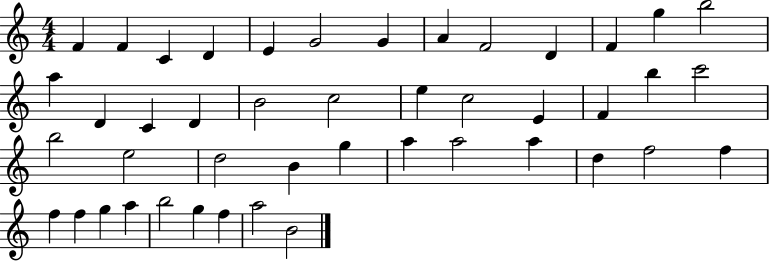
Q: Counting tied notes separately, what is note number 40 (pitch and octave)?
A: A5